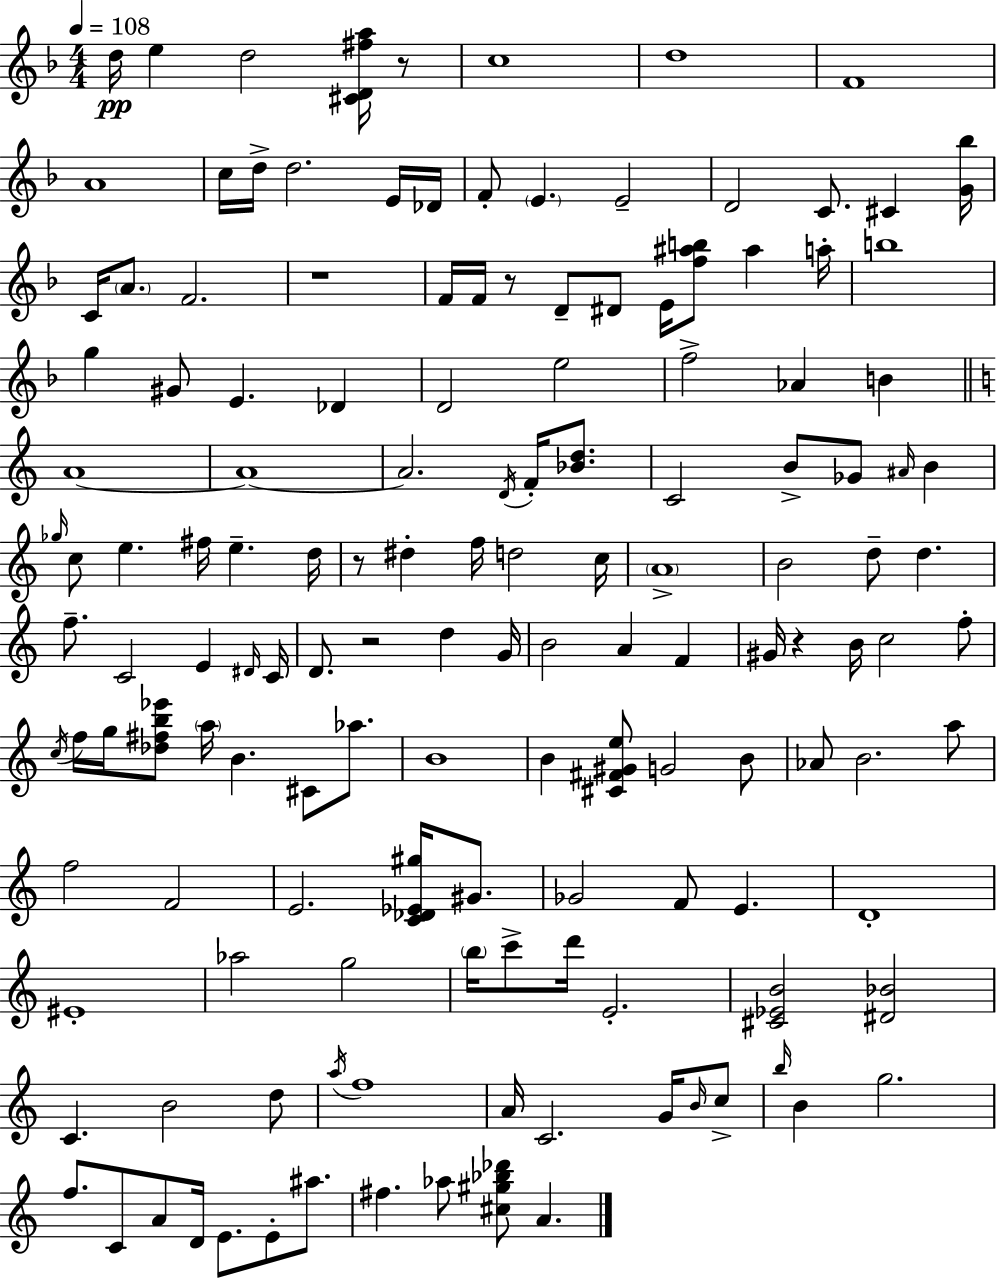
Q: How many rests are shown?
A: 6